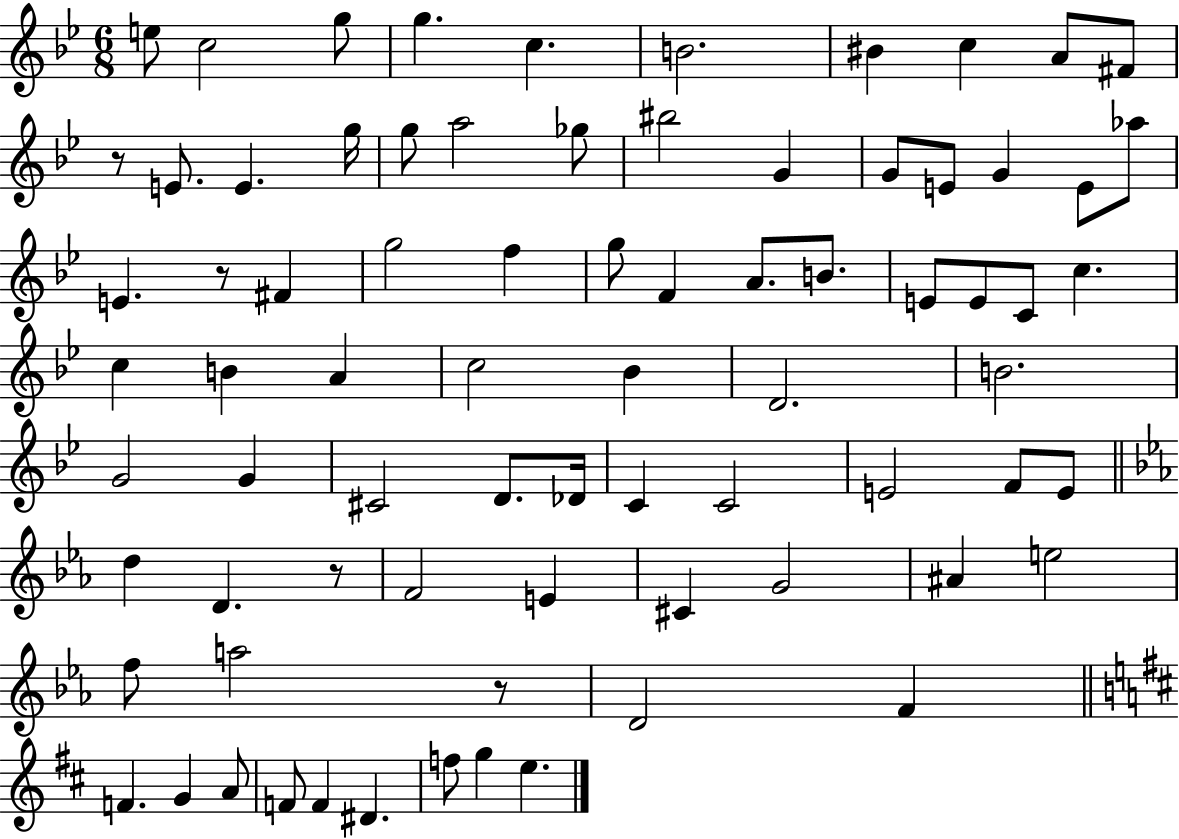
E5/e C5/h G5/e G5/q. C5/q. B4/h. B#4/q C5/q A4/e F#4/e R/e E4/e. E4/q. G5/s G5/e A5/h Gb5/e B#5/h G4/q G4/e E4/e G4/q E4/e Ab5/e E4/q. R/e F#4/q G5/h F5/q G5/e F4/q A4/e. B4/e. E4/e E4/e C4/e C5/q. C5/q B4/q A4/q C5/h Bb4/q D4/h. B4/h. G4/h G4/q C#4/h D4/e. Db4/s C4/q C4/h E4/h F4/e E4/e D5/q D4/q. R/e F4/h E4/q C#4/q G4/h A#4/q E5/h F5/e A5/h R/e D4/h F4/q F4/q. G4/q A4/e F4/e F4/q D#4/q. F5/e G5/q E5/q.